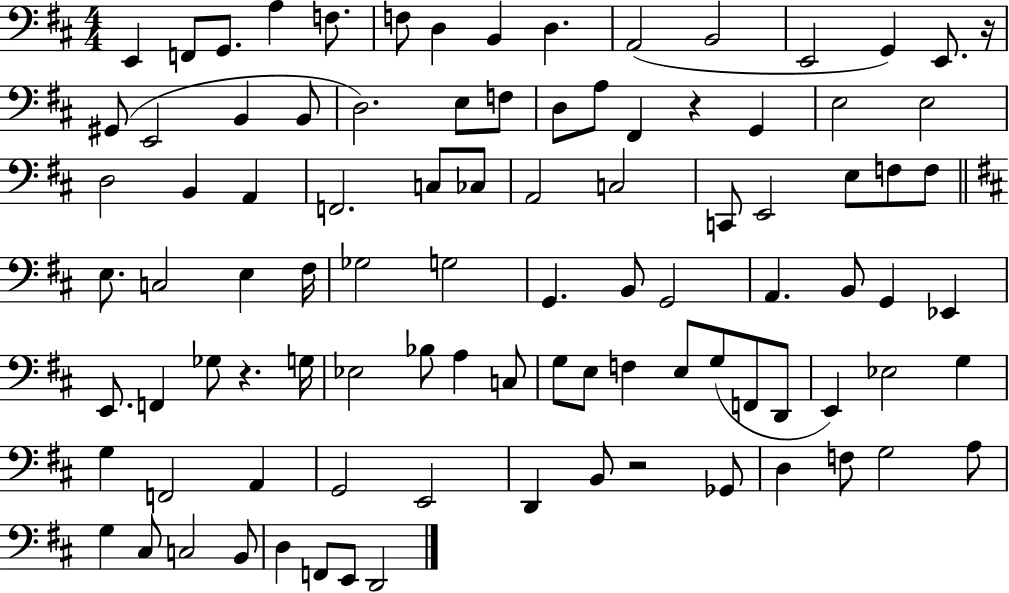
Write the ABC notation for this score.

X:1
T:
M:4/4
L:1/8
K:D clef=bass
E,,2 =F,, G,,3/2 A,2 =F,3/2 | =F, D,2 B,,2 D,3 | (A,,4 B,,4 | E,,4 G,,2) E,,3/2 z/2 |
(^G,, E,,4 B,,2 B,, | D,6) E, =F, | D, A, F,,2 z2 G,,2 | E,4 E,4 |
D,4 B,,2 A,,2 | =F,,6 =C, _C, | A,,4 =C,4 | =C,, E,,4 E, =F, =F, ||
K:D clef=bass
E,3/2 =C,4 E,2 F,/2 | _G,4 =G,4 | G,,3 B,, G,,4 | A,,3 B,, G,,2 _E,,2 |
E,,3/2 =F,,2 _G, z3 =G,/2 | _E,4 _B, A,2 =C, | G, E, =F,2 E, (G, =F,, D,, | E,,2) _E,4 G,2 |
G,2 =F,,4 A,,2 | G,,4 E,,4 | D,,2 B,, z4 _G,, | D,2 =F, G,4 A, |
G,2 C, =C,4 B,, | D,2 =F,, E,, D,,4 |]